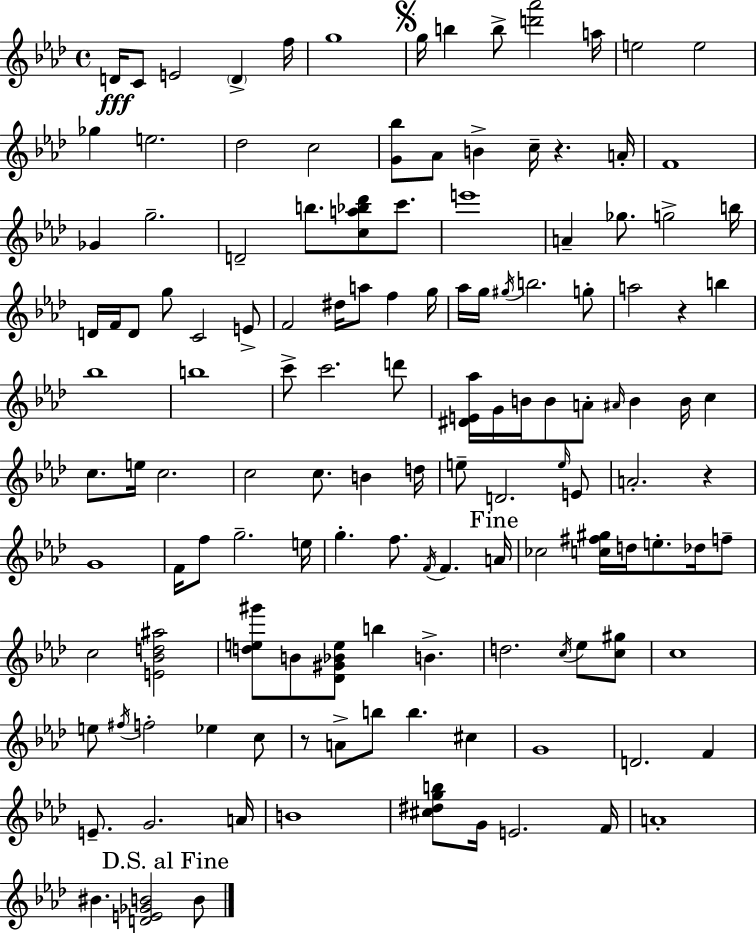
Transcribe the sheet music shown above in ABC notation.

X:1
T:
M:C
L:1/8
K:Ab
!fff!=D/2 C =E4 !accent!=D2 f/2 | g8 !segno!| g/2 =b2 !accent!=b [=d'a']4 =a/2 | =e4 =e4 |
_g2 =e6 | d4 c4 | [Gb] A !accent!=B2 !tenuto!c/2 z3 .=A/2 | F8 |
_G2 !tenuto!=g6 | !tenuto!=D4 =b3/2 [c=a_b_d'] c'3/2 | =e'8 | !tenuto!=A2 _g3/2 !accent!=g4 =b/2 |
=D/2 F/2 =D g C4 !accent!=E | F4 ^d/2 =a f2 g/2 | a/2 g/2 {/^g/2} =b6 .=g | =a4 z2 =b2 |
b8 | =b8 | !accent!c' c'6 =d' | [^D=Ea]/2 G/2 =B/2 =B .=A {^A/2} =B2 =B/2 c2 |
c3/2 =e/2 c6 | c4 c3/2 =B2 =d/2 | !tenuto!=e =D6 {=e/2} =E | .=A6 z2 |
G8 | F/2 f !tenuto!g6 =e/2 | .g3 f3/2 {/F/2} F3 =A/2 "^Fine"| _c4 [=c^f^g]/2 =d/2 .=e3/2 _d/2 !tenuto!=f |
c4 [=EB=d^a]4 | [=d=e^g'] =B [_D^G_B=e] =b2 !accent!=B3 | =d6 {/c/2} e [c^g] | c8 |
=e {/^f/2} .=f4 _e2 c | z !accent!=A =b =b3 ^c2 | G8 | =D6 F2 |
!tenuto!=E3/2 G6 =A/2 | =B8 | [^c^dg=b] G/2 =E6 F/2 | .=A8 |
^B3 [=D=E_G=B]4 =B "^D.S. al Fine"|]